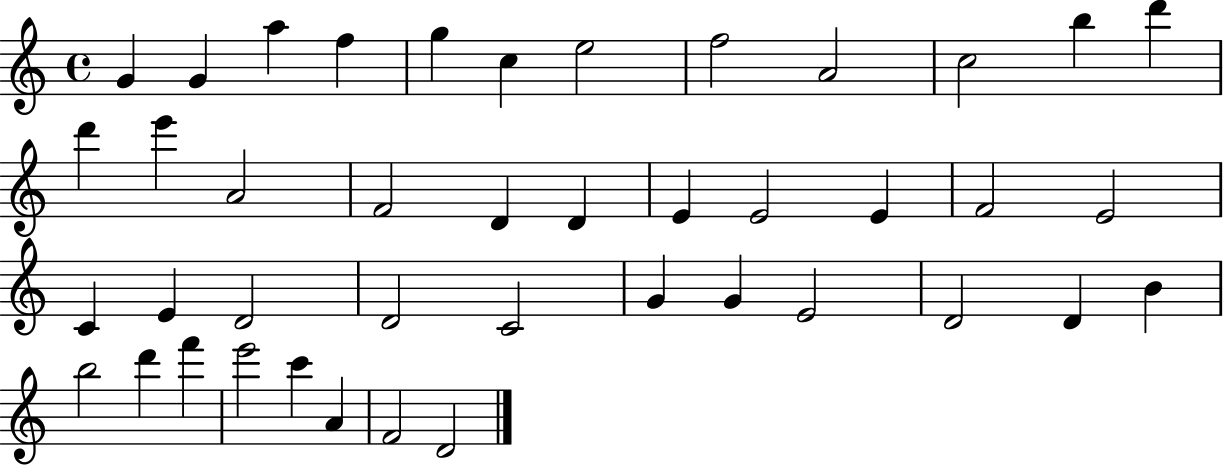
X:1
T:
M:C
L:1/8
K:C
G2 G2 a2 f2 | g2 c2 e4 | f4 A4 | c4 b2 d'2 |
d'2 e'2 A4 | F4 D2 D2 | E2 E4 E2 | F4 E4 |
C2 E2 D4 | D4 C4 | G2 G2 E4 | D4 D2 B2 |
b4 d'2 f'2 | e'4 c'2 A2 | F4 D4 |]